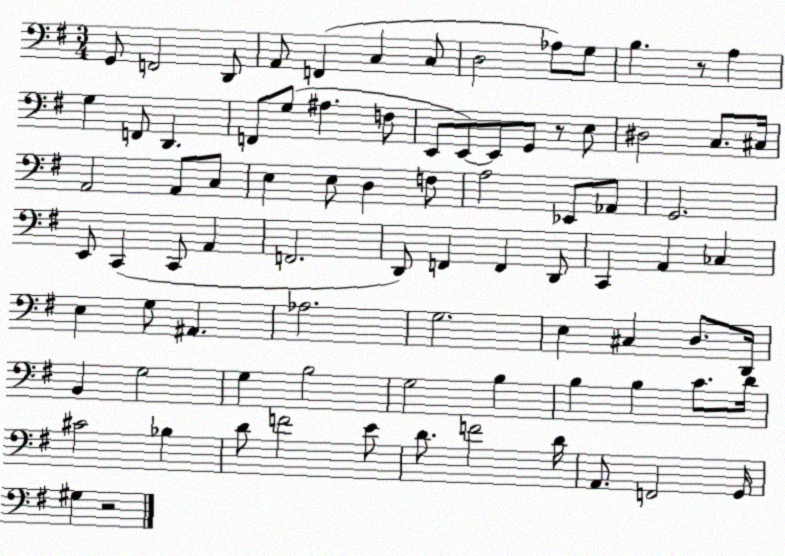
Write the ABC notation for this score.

X:1
T:
M:3/4
L:1/8
K:G clef=bass
G,, =F,,4 D,, | A,, (=F,,2 C,2 C, | D,4 _A,) G, | B,3 z A,2 |
G,2 =F,, D,,3 | =F,, (G, ^A,3 =F, | E,, E,,-) E,, G,, z E, | ^D,4 C,3/2 ^C,/2 |
A,,4 A,, C, | E,2 E, D,2 =F, | A,4 _E,, _A,, | G,,6 |
E,, (C,,2 C,, A,,2 | =F,,6 | D,,) =F,,2 =F,,2 D,, | C,,2 A,,2 _C,2 |
E,2 G, ^A,,3 | _A,6 | G,6 | E,2 ^C,2 D,3/2 D,,/2 |
B,,2 G,4 | G,2 B,4 | G,4 B,2 | B,2 B,2 C3/2 D/2 |
^C4 _B,2 | D =F4 E | D3/2 =F4 D/2 | A,,3/2 =F,,4 G,,/2 |
^G,2 z4 |]